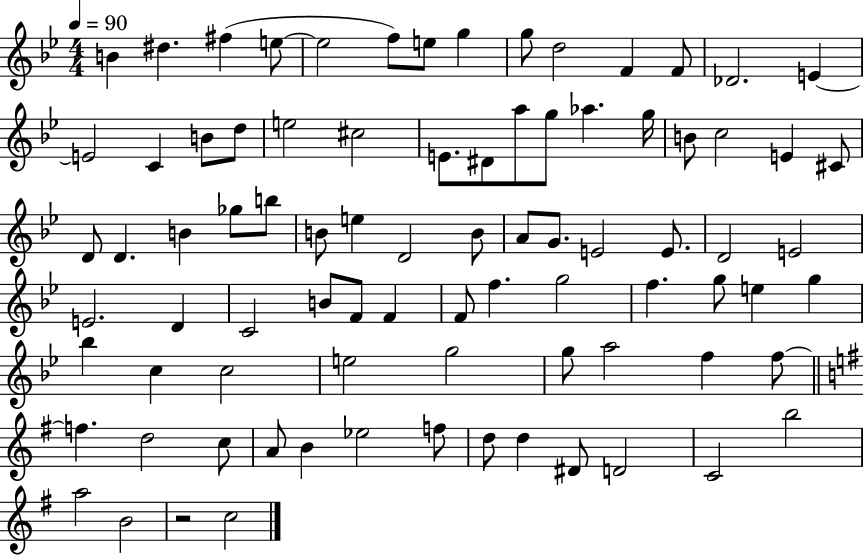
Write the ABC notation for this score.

X:1
T:
M:4/4
L:1/8
Q:1/4=90
K:Bb
=B2 ^d3 (^f2 =e- | =e4 f) =e g2 | g d4 F2 F | _D6 =E2- |
=E4 C2 =B d | =e4 ^c4 | =E3/2 ^D a g _a3 g/2 | =B c4 =E2 ^C |
D D3 =B2 _g =b | =B =e2 D4 =B | A G3/2 =E4 =E3/2 | D4 =E4 |
=E6 D2 | C4 =B F F2 | F f3 g4 | f3 g =e2 g2 |
b2 c2 c4 | =e4 g4 | g a4 f2 f- ||
K:Em
=f3 d4 c | A B2 _e4 =f | d d2 ^D =D4 | C4 b4 |
a4 B4 | z4 c4 |]